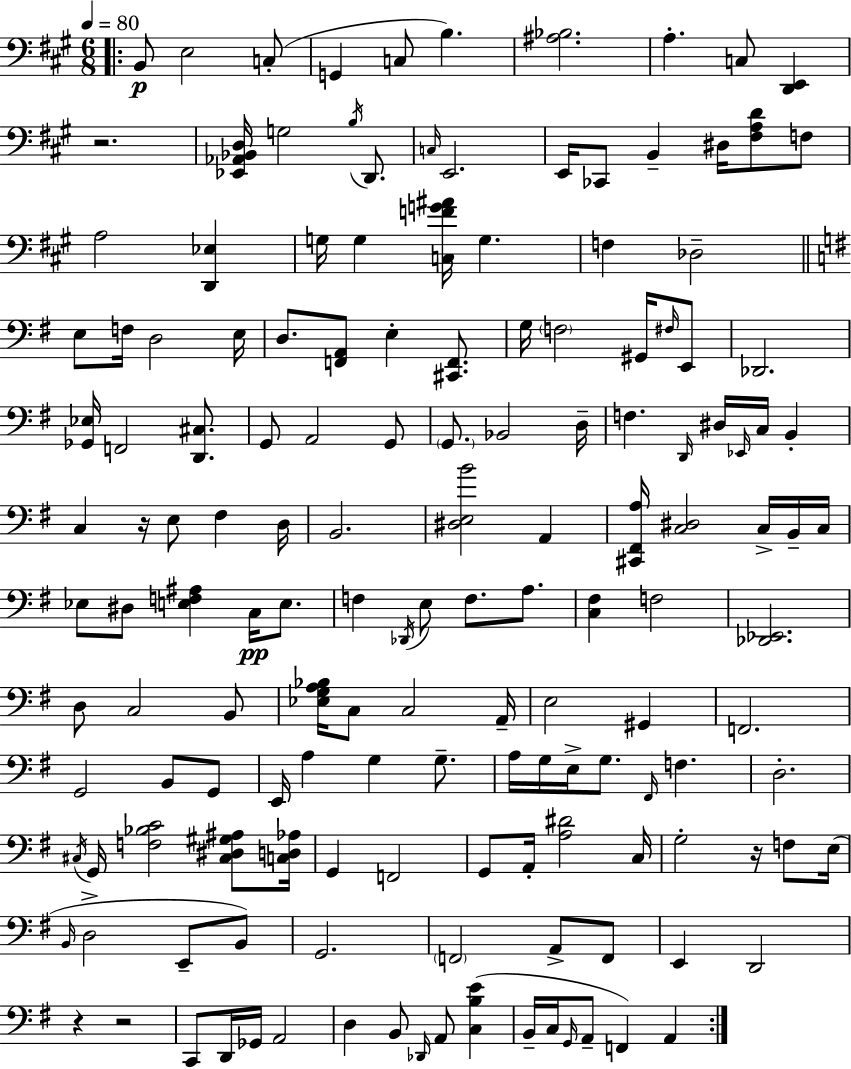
{
  \clef bass
  \numericTimeSignature
  \time 6/8
  \key a \major
  \tempo 4 = 80
  \repeat volta 2 { \bar ".|:" b,8\p e2 c8-.( | g,4 c8 b4.) | <ais bes>2. | a4.-. c8 <d, e,>4 | \break r2. | <ees, aes, bes, d>16 g2 \acciaccatura { b16 } d,8. | \grace { c16 } e,2. | e,16 ces,8 b,4-- dis16 <fis a d'>8 f8 | \break a2 <d, ees>4 | g16 g4 <c f' g' ais'>16 g4. | f4 des2-- | \bar "||" \break \key g \major e8 f16 d2 e16 | d8. <f, a,>8 e4-. <cis, f,>8. | g16 \parenthesize f2 gis,16 \grace { fis16 } e,8 | des,2. | \break <ges, ees>16 f,2 <d, cis>8. | g,8 a,2 g,8 | \parenthesize g,8. bes,2 d16-- | f4. \grace { d,16 } dis16 \grace { ees,16 } c16 b,4-. | \break c4 r16 e8 fis4 d16 | b,2. | <dis e b'>2 a,4 | <cis, fis, a>16 <c dis>2 c16-> b,16-- c16 | \break ees8 dis8 <e f ais>4 c16\pp e8. | f4 \acciaccatura { des,16 } e8 f8. a8. | <c fis>4 f2 | <des, ees,>2. | \break d8 c2 b,8 | <ees g a bes>16 c8 c2 a,16-- | e2 gis,4 | f,2. | \break g,2 b,8 g,8 | e,16 a4 g4 g8.-- | a16 g16 e16-> g8. \grace { fis,16 } f4. | d2.-. | \break \acciaccatura { cis16 } g,16 <f bes c'>2 <cis dis gis ais>8 <c d aes>16 | g,4 f,2 | g,8 a,16-. <a dis'>2 c16 | g2-. r16 f8 e16( | \break \grace { b,16 } d2-> e,8-- b,8) | g,2. | \parenthesize f,2 a,8-> f,8 | e,4 d,2 | \break r4 r2 | c,8 d,16 ges,16 a,2 | d4 b,8 \grace { des,16 } a,8 <c b e'>4( | b,16-- c16 \grace { g,16 } a,8-- f,4) a,4 | \break }
}